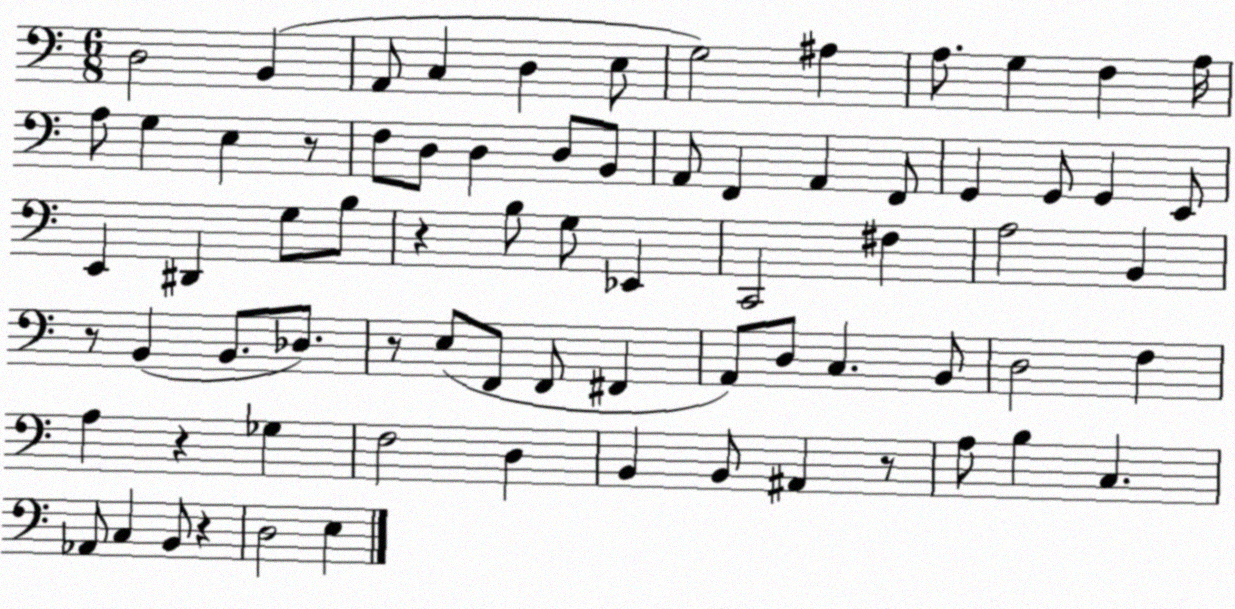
X:1
T:
M:6/8
L:1/8
K:C clef=bass
D,4 (B,,2 | A,, C,2 D,2 E, | G,4) ^A,2 | A,3/2 G,2 F,2 A,/2 |
A, G,2 E,2 z | F, D, D,2 D, B,, | A,, F,,2 A,,2 F,, | G,,2 G,, G,,2 E,, |
E,,2 ^D,,2 G, B, | z2 B, G, _E,,2 | C,,4 ^F,2 | A,4 B,,2 |
z (B,,2 B,,3/2 _D,3/2) | z (E, F,, F,, ^F,,2 | A,,) D, C,3 B,, | D,4 F,2 |
A,2 z2 _G,2 | F,4 D,2 | B,,2 B,, ^A,,2 z | A, B,2 C,3 |
_A,, C,2 B,, z2 | D,4 E,2 |]